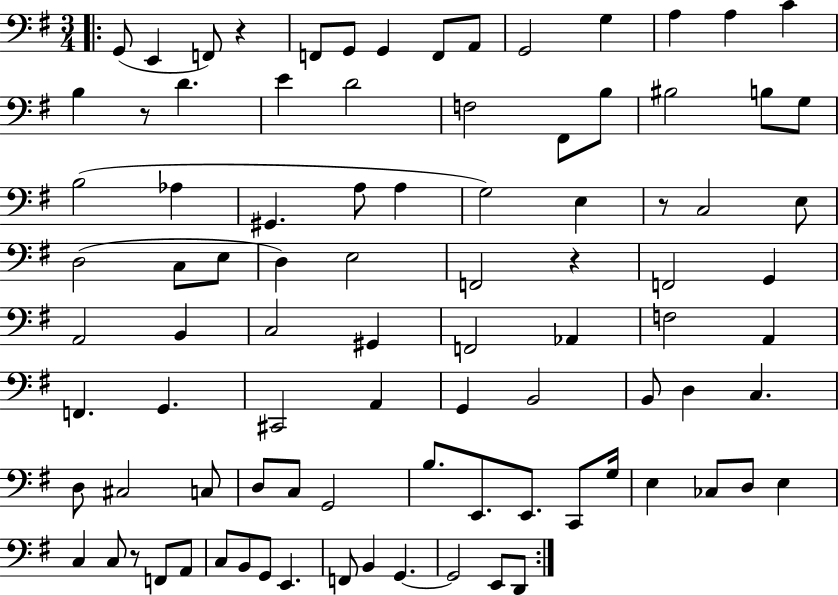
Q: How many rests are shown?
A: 5